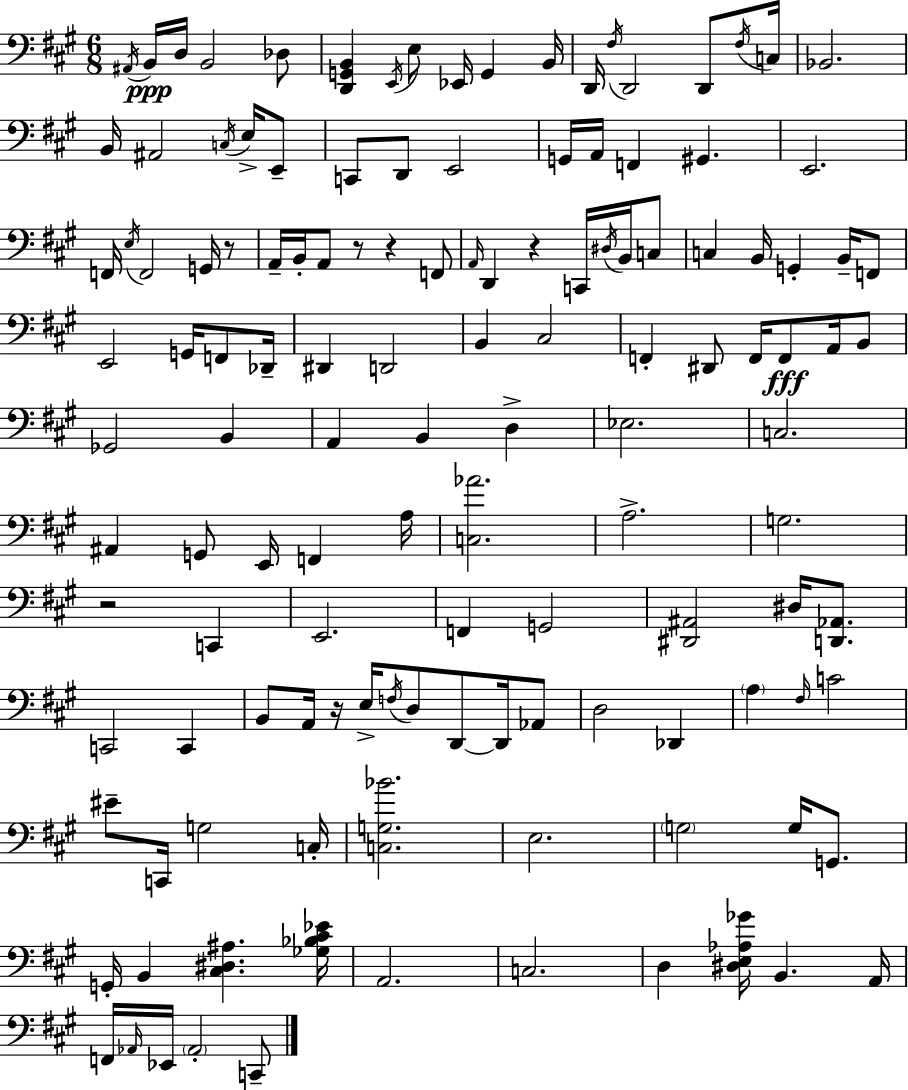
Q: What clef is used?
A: bass